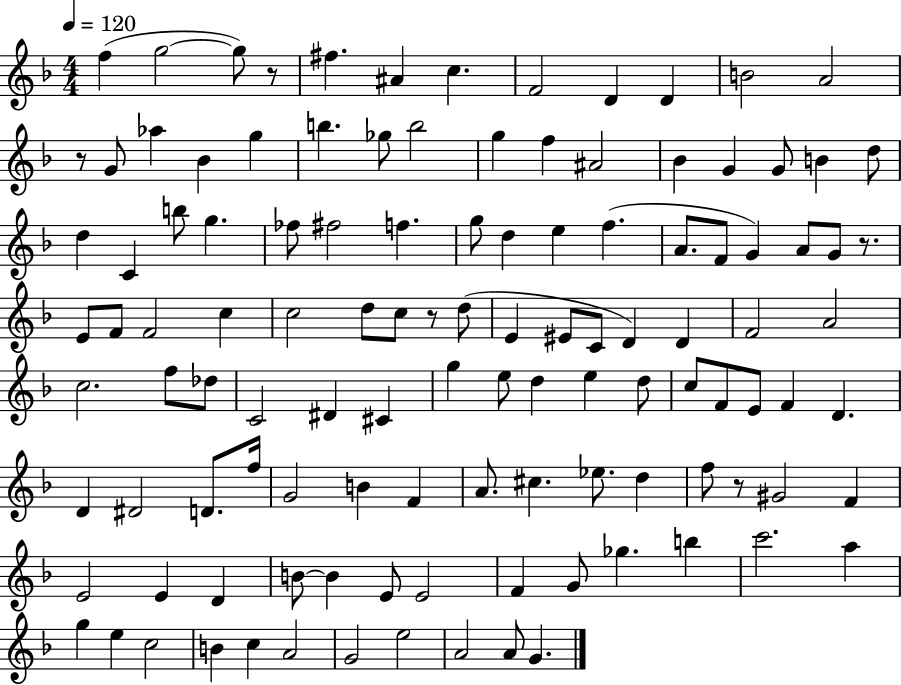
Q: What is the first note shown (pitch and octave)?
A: F5